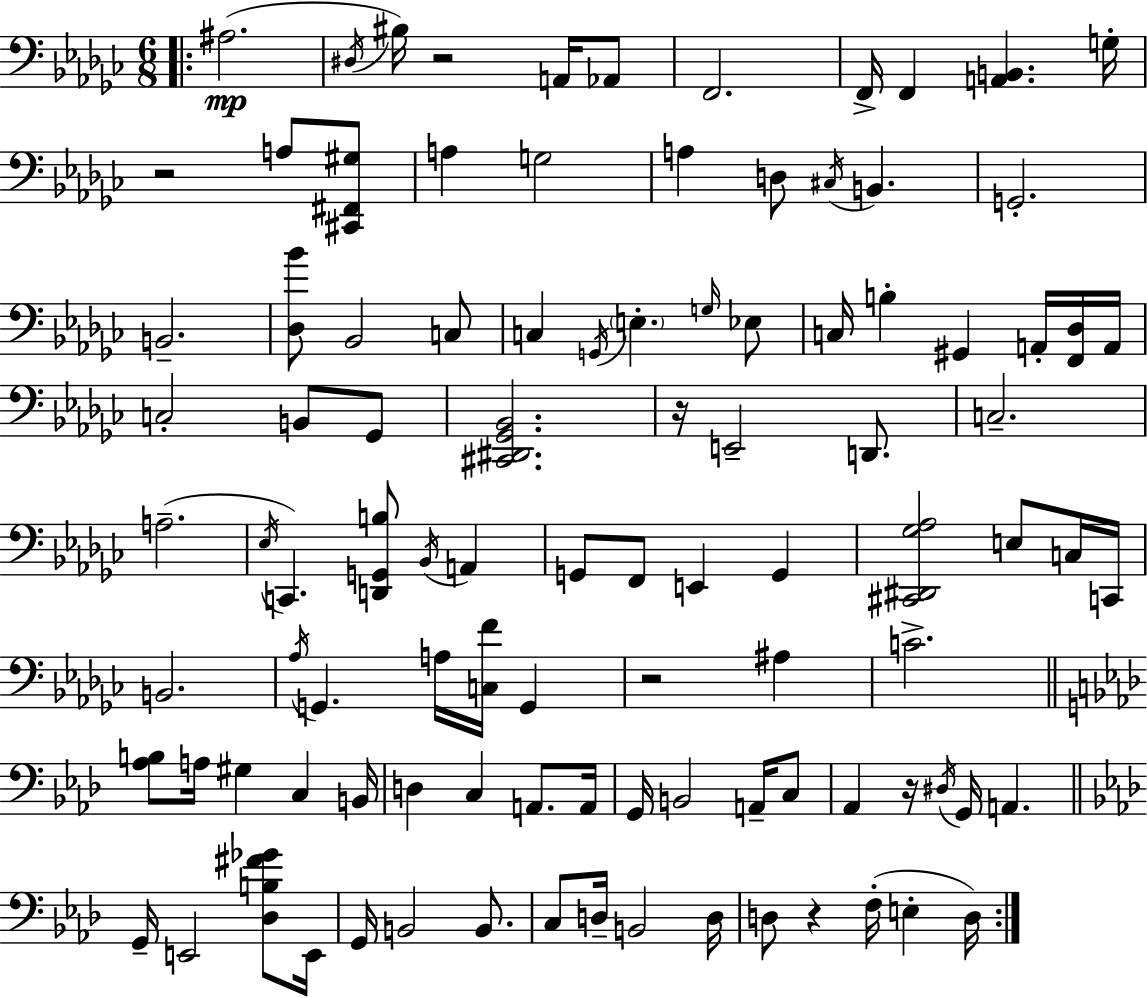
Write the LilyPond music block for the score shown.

{
  \clef bass
  \numericTimeSignature
  \time 6/8
  \key ees \minor
  \repeat volta 2 { \bar ".|:" ais2.(\mp | \acciaccatura { dis16 } bis16) r2 a,16 aes,8 | f,2. | f,16-> f,4 <a, b,>4. g16-. | \break r2 a8 <cis, fis, gis>8 | a4 g2 | a4 d8 \acciaccatura { cis16 } b,4. | g,2.-. | \break b,2.-- | <des bes'>8 bes,2 c8 | c4 \acciaccatura { g,16 } \parenthesize e4.-. \grace { g16 } ees8 | c16 b4-. gis,4 a,16-. <f, des>16 a,16 | \break c2-. b,8 ges,8 | <cis, dis, ges, bes,>2. | r16 e,2-- d,8. | c2.-- | \break a2.--( | \acciaccatura { ees16 } c,4.) <d, g, b>8 \acciaccatura { bes,16 } a,4 | g,8 f,8 e,4 g,4 | <cis, dis, ges aes>2 e8 c16 c,16 | \break b,2. | \acciaccatura { aes16 } g,4. a16 <c f'>16 g,4 | r2 ais4 | c'2.-> | \break \bar "||" \break \key f \minor <aes b>8 a16 gis4 c4 b,16 | d4 c4 a,8. a,16 | g,16 b,2 a,16-- c8 | aes,4 r16 \acciaccatura { dis16 } g,16 a,4. | \break \bar "||" \break \key f \minor g,16-- e,2 <des b fis' ges'>8 e,16 | g,16 b,2 b,8. | c8 d16-- b,2 d16 | d8 r4 f16-.( e4-. d16) | \break }
}